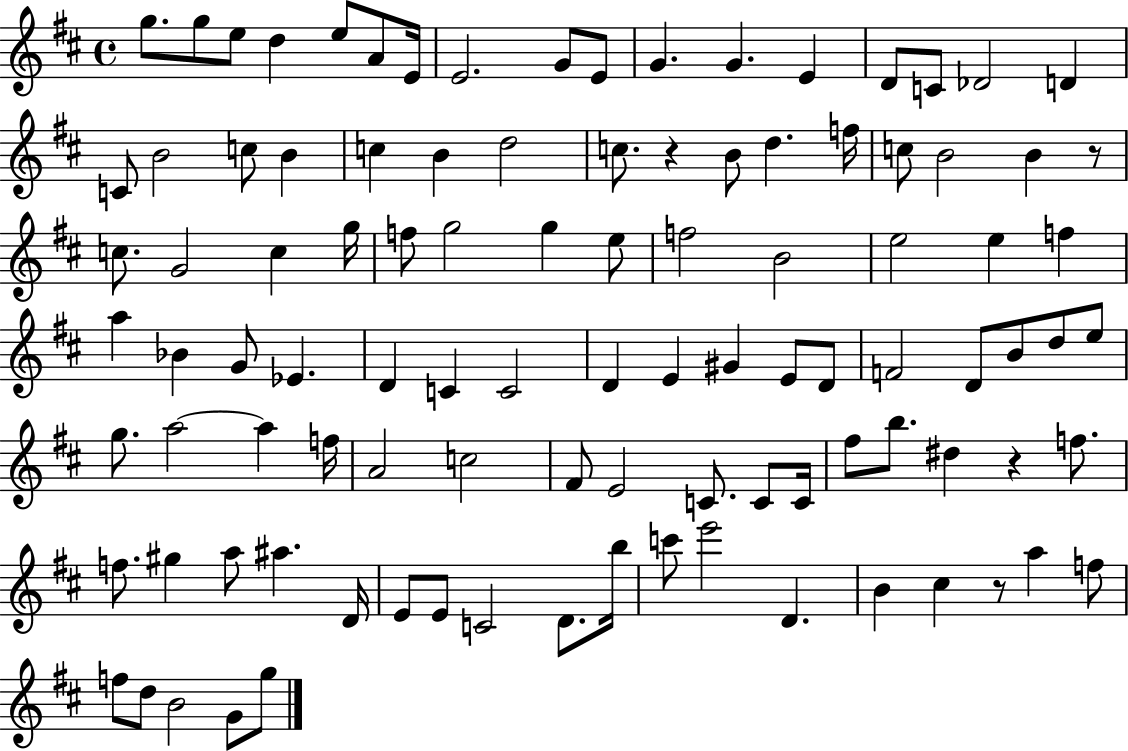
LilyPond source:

{
  \clef treble
  \time 4/4
  \defaultTimeSignature
  \key d \major
  g''8. g''8 e''8 d''4 e''8 a'8 e'16 | e'2. g'8 e'8 | g'4. g'4. e'4 | d'8 c'8 des'2 d'4 | \break c'8 b'2 c''8 b'4 | c''4 b'4 d''2 | c''8. r4 b'8 d''4. f''16 | c''8 b'2 b'4 r8 | \break c''8. g'2 c''4 g''16 | f''8 g''2 g''4 e''8 | f''2 b'2 | e''2 e''4 f''4 | \break a''4 bes'4 g'8 ees'4. | d'4 c'4 c'2 | d'4 e'4 gis'4 e'8 d'8 | f'2 d'8 b'8 d''8 e''8 | \break g''8. a''2~ a''4 f''16 | a'2 c''2 | fis'8 e'2 c'8. c'8 c'16 | fis''8 b''8. dis''4 r4 f''8. | \break f''8. gis''4 a''8 ais''4. d'16 | e'8 e'8 c'2 d'8. b''16 | c'''8 e'''2 d'4. | b'4 cis''4 r8 a''4 f''8 | \break f''8 d''8 b'2 g'8 g''8 | \bar "|."
}